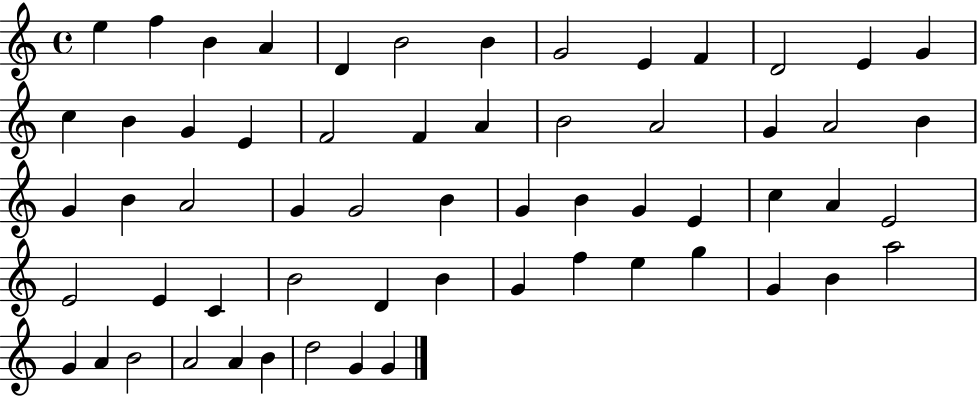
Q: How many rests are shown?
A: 0